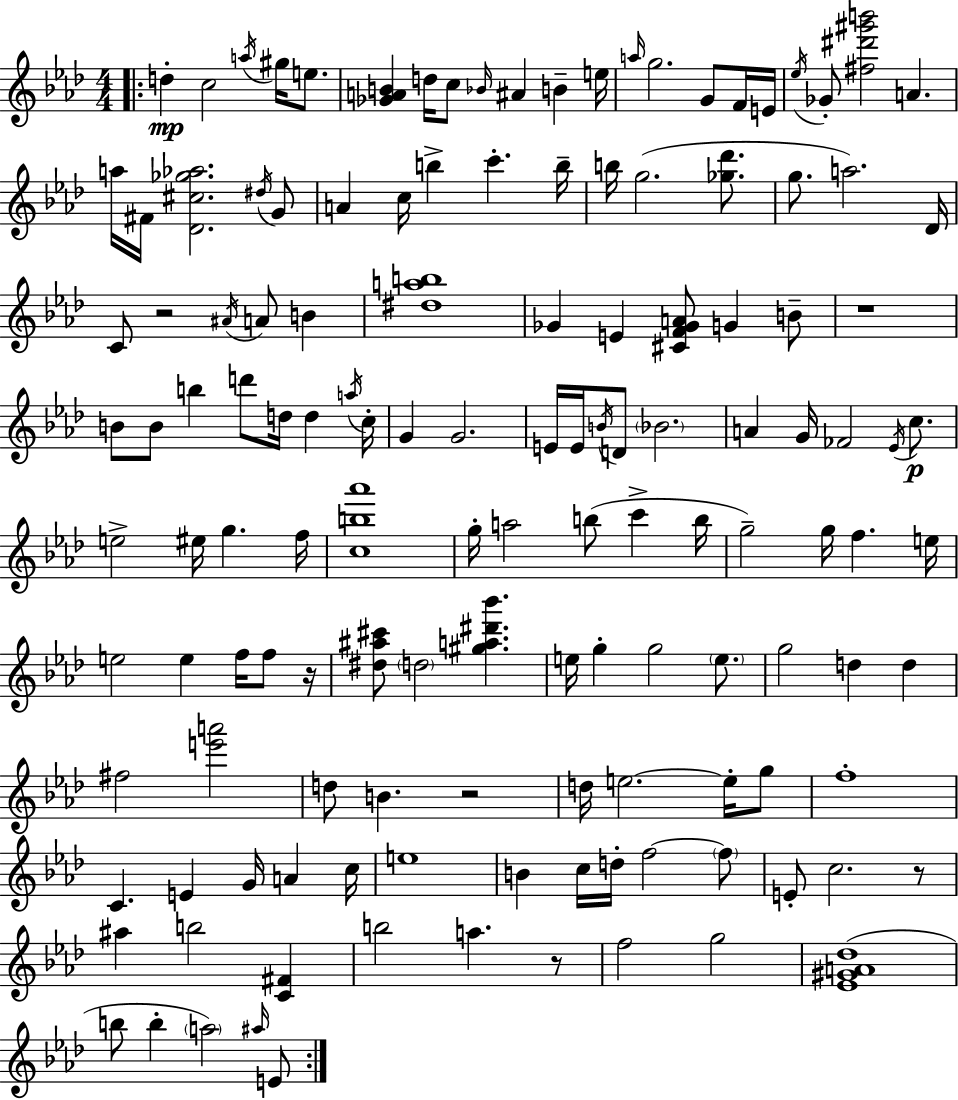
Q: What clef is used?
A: treble